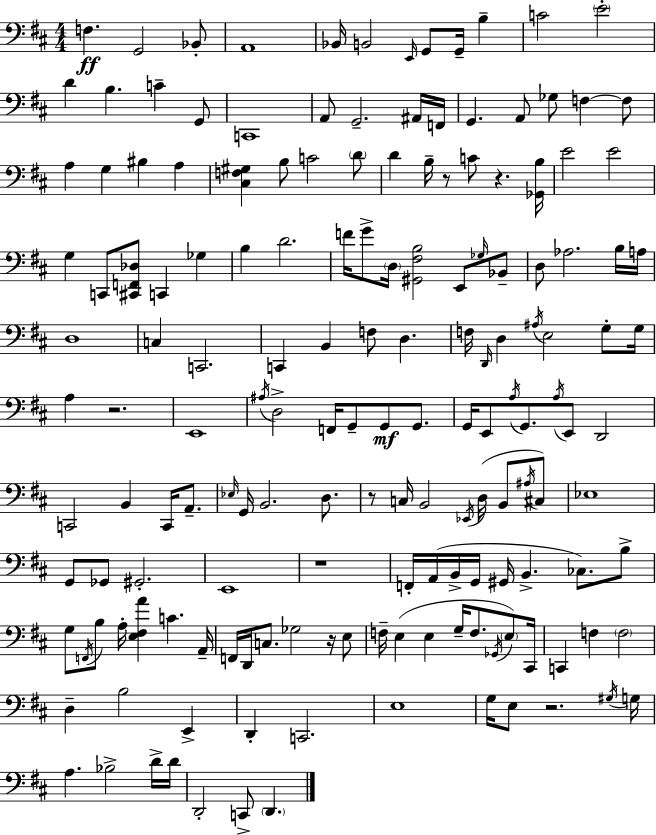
F3/q. G2/h Bb2/e A2/w Bb2/s B2/h {E2/s} G2/e G2/s B3/q C4/h E4/h D4/q B3/q. C4/q G2/e C2/w A2/e G2/h. A#2/s F2/s G2/q. A2/e Gb3/e F3/q F3/e A3/q G3/q B#3/q A3/q [C#3,F3,G#3]/q B3/e C4/h D4/e D4/q B3/s R/e C4/e R/q. [Gb2,B3]/s E4/h E4/h G3/q C2/e [C#2,F2,Db3]/e C2/q Gb3/q B3/q D4/h. F4/s G4/e D3/s [G#2,F#3,B3]/h E2/e {Gb3/s} Bb2/e D3/e Ab3/h. B3/s A3/s D3/w C3/q C2/h. C2/q B2/q F3/e D3/q. F3/s {D2/s} D3/q {A#3/s} E3/h G3/e G3/s A3/q R/h. E2/w {A#3/s} D3/h F2/s G2/e G2/e G2/e. G2/s E2/e {A3/s} G2/e. {A3/s} E2/e D2/h C2/h B2/q C2/s A2/e. {Eb3/s} G2/s B2/h. D3/e. R/e C3/s B2/h {Eb2/s} D3/s B2/e {A#3/s} C#3/e Eb3/w G2/e Gb2/e G#2/h. E2/w R/w F2/s A2/s B2/s G2/s G#2/s B2/q. Cb3/e. B3/e G3/e {F2/s} B3/e A3/s [E3,F#3,A4]/q C4/q. A2/s F2/s D2/s C3/e. Gb3/h R/s E3/e F3/s E3/q E3/q G3/s F3/e. {Gb2/s} E3/e C#2/s C2/q F3/q F3/h D3/q B3/h E2/q D2/q C2/h. E3/w G3/s E3/e R/h. {G#3/s} G3/s A3/q. Bb3/h D4/s D4/s D2/h C2/e D2/q.